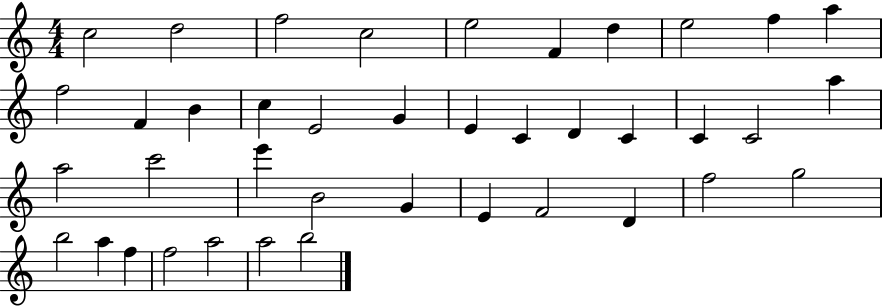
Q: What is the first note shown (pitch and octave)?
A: C5